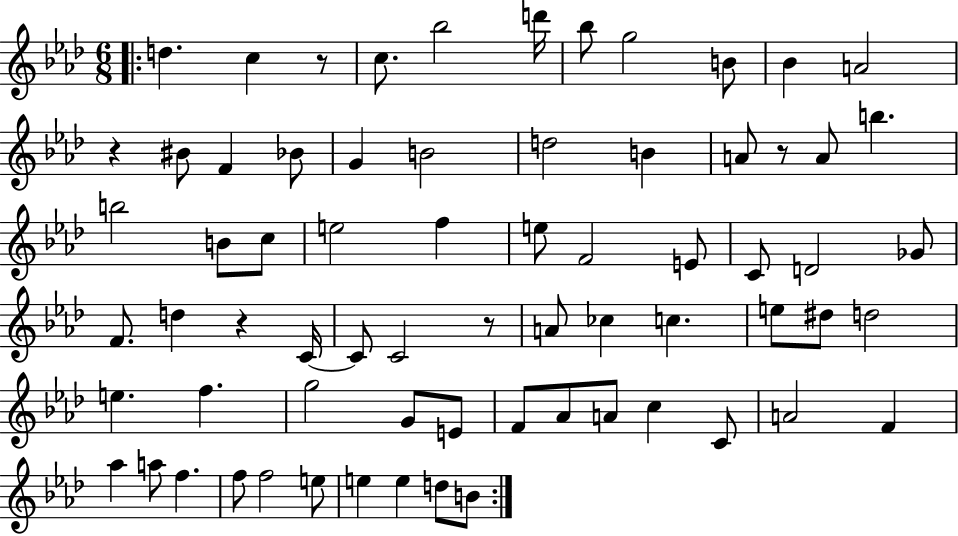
{
  \clef treble
  \numericTimeSignature
  \time 6/8
  \key aes \major
  \repeat volta 2 { \bar ".|:" d''4. c''4 r8 | c''8. bes''2 d'''16 | bes''8 g''2 b'8 | bes'4 a'2 | \break r4 bis'8 f'4 bes'8 | g'4 b'2 | d''2 b'4 | a'8 r8 a'8 b''4. | \break b''2 b'8 c''8 | e''2 f''4 | e''8 f'2 e'8 | c'8 d'2 ges'8 | \break f'8. d''4 r4 c'16~ | c'8 c'2 r8 | a'8 ces''4 c''4. | e''8 dis''8 d''2 | \break e''4. f''4. | g''2 g'8 e'8 | f'8 aes'8 a'8 c''4 c'8 | a'2 f'4 | \break aes''4 a''8 f''4. | f''8 f''2 e''8 | e''4 e''4 d''8 b'8 | }
}